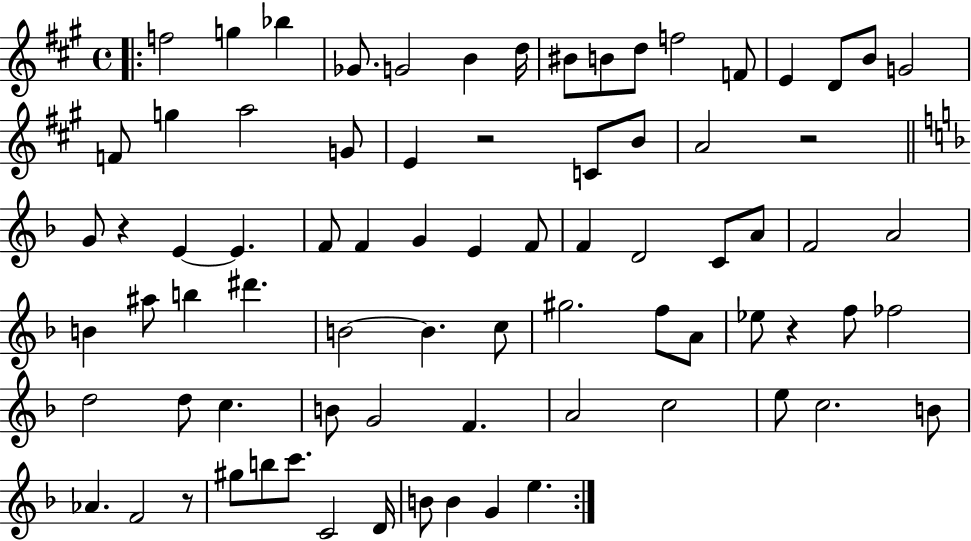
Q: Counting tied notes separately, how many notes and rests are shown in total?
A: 78